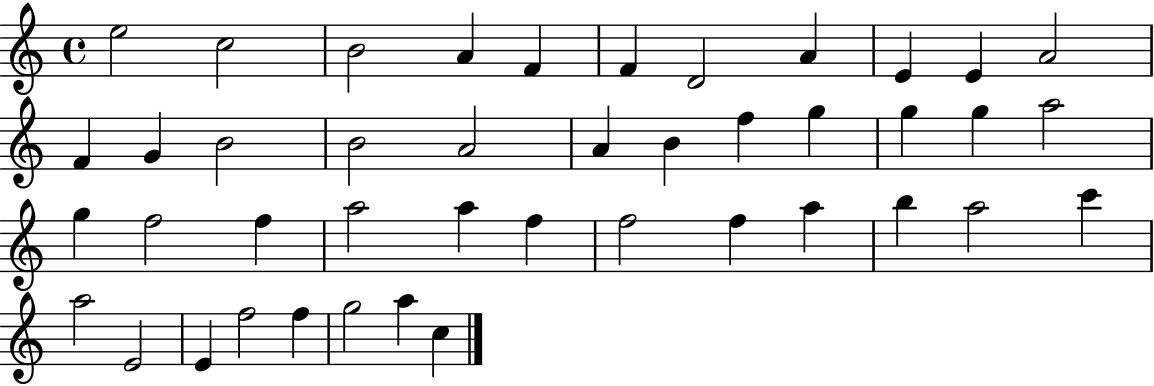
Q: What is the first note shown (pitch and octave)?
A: E5